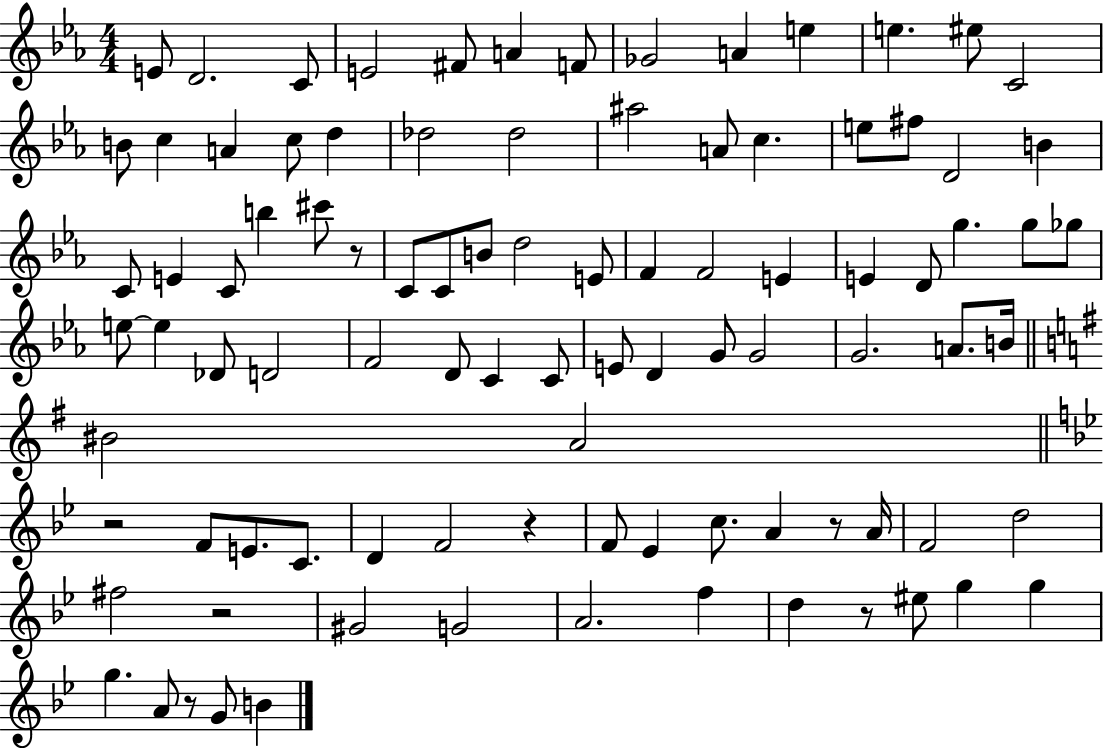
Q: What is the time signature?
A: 4/4